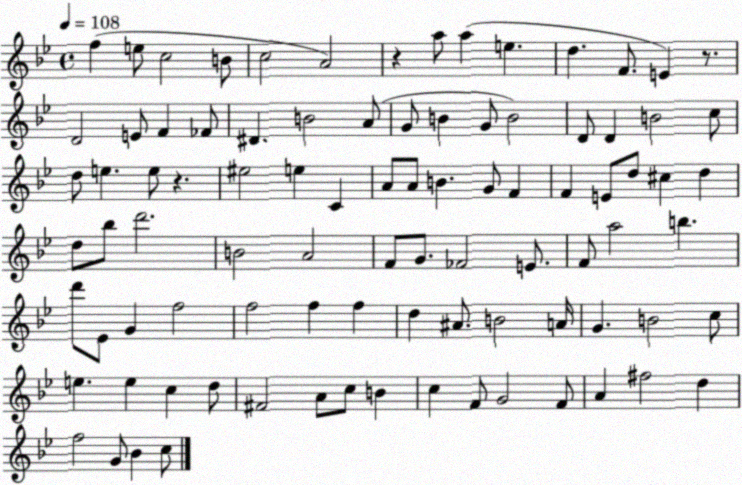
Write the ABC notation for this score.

X:1
T:
M:C
L:1/8
Q:1/4=108
K:Bb
(f2 =e c4 =B | c4 A4) | z2 a (a2 =e3 | d3 F3/2 =E2) z3/2 |
D4 =E F2 _F | ^D3 =B4 (A | G =B2 G =B4) | D D2 =B4 c |
d =e3 =e z3 | ^e4 =e2 C2 | A A =B3 G F2 | F2 =E d ^c2 d2 |
d b d'6 | =B4 A4 | F G3/2 _F4 =E3/2 | F a4 =b3 |
d' E G2 f4 | f4 f2 f2 | d2 ^A3/2 =B4 =A/2 | G3 =B4 c |
=e3 =e2 c2 d | ^F4 A c =B2 | c2 F G4 F | A2 ^f4 d2 |
f4 G B2 c |]